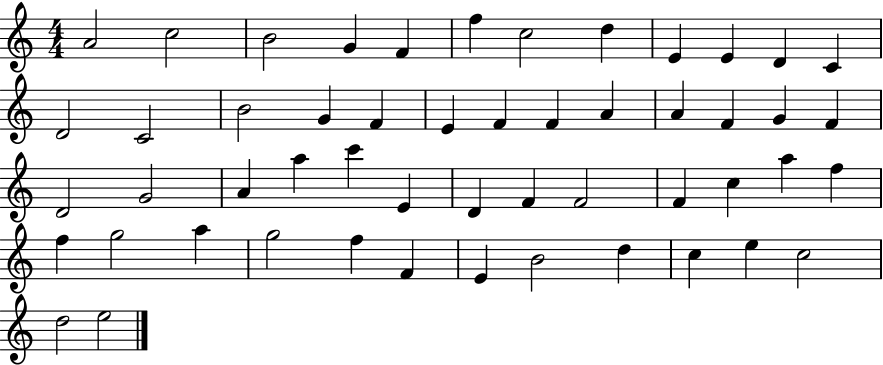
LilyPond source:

{
  \clef treble
  \numericTimeSignature
  \time 4/4
  \key c \major
  a'2 c''2 | b'2 g'4 f'4 | f''4 c''2 d''4 | e'4 e'4 d'4 c'4 | \break d'2 c'2 | b'2 g'4 f'4 | e'4 f'4 f'4 a'4 | a'4 f'4 g'4 f'4 | \break d'2 g'2 | a'4 a''4 c'''4 e'4 | d'4 f'4 f'2 | f'4 c''4 a''4 f''4 | \break f''4 g''2 a''4 | g''2 f''4 f'4 | e'4 b'2 d''4 | c''4 e''4 c''2 | \break d''2 e''2 | \bar "|."
}